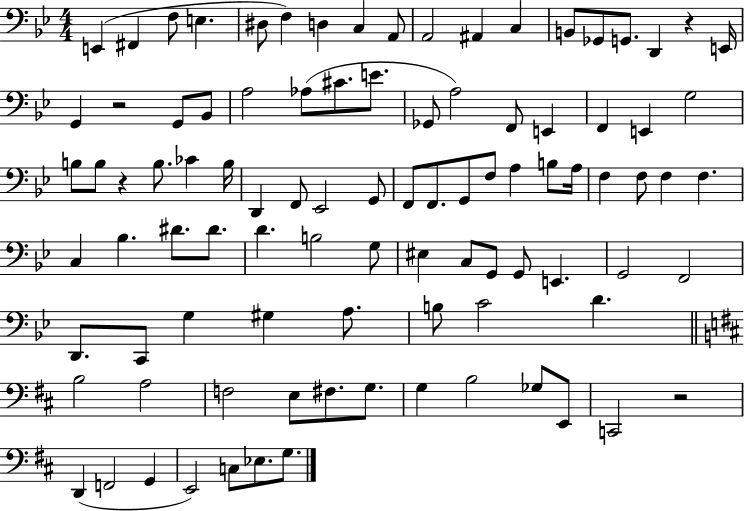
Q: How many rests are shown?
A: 4